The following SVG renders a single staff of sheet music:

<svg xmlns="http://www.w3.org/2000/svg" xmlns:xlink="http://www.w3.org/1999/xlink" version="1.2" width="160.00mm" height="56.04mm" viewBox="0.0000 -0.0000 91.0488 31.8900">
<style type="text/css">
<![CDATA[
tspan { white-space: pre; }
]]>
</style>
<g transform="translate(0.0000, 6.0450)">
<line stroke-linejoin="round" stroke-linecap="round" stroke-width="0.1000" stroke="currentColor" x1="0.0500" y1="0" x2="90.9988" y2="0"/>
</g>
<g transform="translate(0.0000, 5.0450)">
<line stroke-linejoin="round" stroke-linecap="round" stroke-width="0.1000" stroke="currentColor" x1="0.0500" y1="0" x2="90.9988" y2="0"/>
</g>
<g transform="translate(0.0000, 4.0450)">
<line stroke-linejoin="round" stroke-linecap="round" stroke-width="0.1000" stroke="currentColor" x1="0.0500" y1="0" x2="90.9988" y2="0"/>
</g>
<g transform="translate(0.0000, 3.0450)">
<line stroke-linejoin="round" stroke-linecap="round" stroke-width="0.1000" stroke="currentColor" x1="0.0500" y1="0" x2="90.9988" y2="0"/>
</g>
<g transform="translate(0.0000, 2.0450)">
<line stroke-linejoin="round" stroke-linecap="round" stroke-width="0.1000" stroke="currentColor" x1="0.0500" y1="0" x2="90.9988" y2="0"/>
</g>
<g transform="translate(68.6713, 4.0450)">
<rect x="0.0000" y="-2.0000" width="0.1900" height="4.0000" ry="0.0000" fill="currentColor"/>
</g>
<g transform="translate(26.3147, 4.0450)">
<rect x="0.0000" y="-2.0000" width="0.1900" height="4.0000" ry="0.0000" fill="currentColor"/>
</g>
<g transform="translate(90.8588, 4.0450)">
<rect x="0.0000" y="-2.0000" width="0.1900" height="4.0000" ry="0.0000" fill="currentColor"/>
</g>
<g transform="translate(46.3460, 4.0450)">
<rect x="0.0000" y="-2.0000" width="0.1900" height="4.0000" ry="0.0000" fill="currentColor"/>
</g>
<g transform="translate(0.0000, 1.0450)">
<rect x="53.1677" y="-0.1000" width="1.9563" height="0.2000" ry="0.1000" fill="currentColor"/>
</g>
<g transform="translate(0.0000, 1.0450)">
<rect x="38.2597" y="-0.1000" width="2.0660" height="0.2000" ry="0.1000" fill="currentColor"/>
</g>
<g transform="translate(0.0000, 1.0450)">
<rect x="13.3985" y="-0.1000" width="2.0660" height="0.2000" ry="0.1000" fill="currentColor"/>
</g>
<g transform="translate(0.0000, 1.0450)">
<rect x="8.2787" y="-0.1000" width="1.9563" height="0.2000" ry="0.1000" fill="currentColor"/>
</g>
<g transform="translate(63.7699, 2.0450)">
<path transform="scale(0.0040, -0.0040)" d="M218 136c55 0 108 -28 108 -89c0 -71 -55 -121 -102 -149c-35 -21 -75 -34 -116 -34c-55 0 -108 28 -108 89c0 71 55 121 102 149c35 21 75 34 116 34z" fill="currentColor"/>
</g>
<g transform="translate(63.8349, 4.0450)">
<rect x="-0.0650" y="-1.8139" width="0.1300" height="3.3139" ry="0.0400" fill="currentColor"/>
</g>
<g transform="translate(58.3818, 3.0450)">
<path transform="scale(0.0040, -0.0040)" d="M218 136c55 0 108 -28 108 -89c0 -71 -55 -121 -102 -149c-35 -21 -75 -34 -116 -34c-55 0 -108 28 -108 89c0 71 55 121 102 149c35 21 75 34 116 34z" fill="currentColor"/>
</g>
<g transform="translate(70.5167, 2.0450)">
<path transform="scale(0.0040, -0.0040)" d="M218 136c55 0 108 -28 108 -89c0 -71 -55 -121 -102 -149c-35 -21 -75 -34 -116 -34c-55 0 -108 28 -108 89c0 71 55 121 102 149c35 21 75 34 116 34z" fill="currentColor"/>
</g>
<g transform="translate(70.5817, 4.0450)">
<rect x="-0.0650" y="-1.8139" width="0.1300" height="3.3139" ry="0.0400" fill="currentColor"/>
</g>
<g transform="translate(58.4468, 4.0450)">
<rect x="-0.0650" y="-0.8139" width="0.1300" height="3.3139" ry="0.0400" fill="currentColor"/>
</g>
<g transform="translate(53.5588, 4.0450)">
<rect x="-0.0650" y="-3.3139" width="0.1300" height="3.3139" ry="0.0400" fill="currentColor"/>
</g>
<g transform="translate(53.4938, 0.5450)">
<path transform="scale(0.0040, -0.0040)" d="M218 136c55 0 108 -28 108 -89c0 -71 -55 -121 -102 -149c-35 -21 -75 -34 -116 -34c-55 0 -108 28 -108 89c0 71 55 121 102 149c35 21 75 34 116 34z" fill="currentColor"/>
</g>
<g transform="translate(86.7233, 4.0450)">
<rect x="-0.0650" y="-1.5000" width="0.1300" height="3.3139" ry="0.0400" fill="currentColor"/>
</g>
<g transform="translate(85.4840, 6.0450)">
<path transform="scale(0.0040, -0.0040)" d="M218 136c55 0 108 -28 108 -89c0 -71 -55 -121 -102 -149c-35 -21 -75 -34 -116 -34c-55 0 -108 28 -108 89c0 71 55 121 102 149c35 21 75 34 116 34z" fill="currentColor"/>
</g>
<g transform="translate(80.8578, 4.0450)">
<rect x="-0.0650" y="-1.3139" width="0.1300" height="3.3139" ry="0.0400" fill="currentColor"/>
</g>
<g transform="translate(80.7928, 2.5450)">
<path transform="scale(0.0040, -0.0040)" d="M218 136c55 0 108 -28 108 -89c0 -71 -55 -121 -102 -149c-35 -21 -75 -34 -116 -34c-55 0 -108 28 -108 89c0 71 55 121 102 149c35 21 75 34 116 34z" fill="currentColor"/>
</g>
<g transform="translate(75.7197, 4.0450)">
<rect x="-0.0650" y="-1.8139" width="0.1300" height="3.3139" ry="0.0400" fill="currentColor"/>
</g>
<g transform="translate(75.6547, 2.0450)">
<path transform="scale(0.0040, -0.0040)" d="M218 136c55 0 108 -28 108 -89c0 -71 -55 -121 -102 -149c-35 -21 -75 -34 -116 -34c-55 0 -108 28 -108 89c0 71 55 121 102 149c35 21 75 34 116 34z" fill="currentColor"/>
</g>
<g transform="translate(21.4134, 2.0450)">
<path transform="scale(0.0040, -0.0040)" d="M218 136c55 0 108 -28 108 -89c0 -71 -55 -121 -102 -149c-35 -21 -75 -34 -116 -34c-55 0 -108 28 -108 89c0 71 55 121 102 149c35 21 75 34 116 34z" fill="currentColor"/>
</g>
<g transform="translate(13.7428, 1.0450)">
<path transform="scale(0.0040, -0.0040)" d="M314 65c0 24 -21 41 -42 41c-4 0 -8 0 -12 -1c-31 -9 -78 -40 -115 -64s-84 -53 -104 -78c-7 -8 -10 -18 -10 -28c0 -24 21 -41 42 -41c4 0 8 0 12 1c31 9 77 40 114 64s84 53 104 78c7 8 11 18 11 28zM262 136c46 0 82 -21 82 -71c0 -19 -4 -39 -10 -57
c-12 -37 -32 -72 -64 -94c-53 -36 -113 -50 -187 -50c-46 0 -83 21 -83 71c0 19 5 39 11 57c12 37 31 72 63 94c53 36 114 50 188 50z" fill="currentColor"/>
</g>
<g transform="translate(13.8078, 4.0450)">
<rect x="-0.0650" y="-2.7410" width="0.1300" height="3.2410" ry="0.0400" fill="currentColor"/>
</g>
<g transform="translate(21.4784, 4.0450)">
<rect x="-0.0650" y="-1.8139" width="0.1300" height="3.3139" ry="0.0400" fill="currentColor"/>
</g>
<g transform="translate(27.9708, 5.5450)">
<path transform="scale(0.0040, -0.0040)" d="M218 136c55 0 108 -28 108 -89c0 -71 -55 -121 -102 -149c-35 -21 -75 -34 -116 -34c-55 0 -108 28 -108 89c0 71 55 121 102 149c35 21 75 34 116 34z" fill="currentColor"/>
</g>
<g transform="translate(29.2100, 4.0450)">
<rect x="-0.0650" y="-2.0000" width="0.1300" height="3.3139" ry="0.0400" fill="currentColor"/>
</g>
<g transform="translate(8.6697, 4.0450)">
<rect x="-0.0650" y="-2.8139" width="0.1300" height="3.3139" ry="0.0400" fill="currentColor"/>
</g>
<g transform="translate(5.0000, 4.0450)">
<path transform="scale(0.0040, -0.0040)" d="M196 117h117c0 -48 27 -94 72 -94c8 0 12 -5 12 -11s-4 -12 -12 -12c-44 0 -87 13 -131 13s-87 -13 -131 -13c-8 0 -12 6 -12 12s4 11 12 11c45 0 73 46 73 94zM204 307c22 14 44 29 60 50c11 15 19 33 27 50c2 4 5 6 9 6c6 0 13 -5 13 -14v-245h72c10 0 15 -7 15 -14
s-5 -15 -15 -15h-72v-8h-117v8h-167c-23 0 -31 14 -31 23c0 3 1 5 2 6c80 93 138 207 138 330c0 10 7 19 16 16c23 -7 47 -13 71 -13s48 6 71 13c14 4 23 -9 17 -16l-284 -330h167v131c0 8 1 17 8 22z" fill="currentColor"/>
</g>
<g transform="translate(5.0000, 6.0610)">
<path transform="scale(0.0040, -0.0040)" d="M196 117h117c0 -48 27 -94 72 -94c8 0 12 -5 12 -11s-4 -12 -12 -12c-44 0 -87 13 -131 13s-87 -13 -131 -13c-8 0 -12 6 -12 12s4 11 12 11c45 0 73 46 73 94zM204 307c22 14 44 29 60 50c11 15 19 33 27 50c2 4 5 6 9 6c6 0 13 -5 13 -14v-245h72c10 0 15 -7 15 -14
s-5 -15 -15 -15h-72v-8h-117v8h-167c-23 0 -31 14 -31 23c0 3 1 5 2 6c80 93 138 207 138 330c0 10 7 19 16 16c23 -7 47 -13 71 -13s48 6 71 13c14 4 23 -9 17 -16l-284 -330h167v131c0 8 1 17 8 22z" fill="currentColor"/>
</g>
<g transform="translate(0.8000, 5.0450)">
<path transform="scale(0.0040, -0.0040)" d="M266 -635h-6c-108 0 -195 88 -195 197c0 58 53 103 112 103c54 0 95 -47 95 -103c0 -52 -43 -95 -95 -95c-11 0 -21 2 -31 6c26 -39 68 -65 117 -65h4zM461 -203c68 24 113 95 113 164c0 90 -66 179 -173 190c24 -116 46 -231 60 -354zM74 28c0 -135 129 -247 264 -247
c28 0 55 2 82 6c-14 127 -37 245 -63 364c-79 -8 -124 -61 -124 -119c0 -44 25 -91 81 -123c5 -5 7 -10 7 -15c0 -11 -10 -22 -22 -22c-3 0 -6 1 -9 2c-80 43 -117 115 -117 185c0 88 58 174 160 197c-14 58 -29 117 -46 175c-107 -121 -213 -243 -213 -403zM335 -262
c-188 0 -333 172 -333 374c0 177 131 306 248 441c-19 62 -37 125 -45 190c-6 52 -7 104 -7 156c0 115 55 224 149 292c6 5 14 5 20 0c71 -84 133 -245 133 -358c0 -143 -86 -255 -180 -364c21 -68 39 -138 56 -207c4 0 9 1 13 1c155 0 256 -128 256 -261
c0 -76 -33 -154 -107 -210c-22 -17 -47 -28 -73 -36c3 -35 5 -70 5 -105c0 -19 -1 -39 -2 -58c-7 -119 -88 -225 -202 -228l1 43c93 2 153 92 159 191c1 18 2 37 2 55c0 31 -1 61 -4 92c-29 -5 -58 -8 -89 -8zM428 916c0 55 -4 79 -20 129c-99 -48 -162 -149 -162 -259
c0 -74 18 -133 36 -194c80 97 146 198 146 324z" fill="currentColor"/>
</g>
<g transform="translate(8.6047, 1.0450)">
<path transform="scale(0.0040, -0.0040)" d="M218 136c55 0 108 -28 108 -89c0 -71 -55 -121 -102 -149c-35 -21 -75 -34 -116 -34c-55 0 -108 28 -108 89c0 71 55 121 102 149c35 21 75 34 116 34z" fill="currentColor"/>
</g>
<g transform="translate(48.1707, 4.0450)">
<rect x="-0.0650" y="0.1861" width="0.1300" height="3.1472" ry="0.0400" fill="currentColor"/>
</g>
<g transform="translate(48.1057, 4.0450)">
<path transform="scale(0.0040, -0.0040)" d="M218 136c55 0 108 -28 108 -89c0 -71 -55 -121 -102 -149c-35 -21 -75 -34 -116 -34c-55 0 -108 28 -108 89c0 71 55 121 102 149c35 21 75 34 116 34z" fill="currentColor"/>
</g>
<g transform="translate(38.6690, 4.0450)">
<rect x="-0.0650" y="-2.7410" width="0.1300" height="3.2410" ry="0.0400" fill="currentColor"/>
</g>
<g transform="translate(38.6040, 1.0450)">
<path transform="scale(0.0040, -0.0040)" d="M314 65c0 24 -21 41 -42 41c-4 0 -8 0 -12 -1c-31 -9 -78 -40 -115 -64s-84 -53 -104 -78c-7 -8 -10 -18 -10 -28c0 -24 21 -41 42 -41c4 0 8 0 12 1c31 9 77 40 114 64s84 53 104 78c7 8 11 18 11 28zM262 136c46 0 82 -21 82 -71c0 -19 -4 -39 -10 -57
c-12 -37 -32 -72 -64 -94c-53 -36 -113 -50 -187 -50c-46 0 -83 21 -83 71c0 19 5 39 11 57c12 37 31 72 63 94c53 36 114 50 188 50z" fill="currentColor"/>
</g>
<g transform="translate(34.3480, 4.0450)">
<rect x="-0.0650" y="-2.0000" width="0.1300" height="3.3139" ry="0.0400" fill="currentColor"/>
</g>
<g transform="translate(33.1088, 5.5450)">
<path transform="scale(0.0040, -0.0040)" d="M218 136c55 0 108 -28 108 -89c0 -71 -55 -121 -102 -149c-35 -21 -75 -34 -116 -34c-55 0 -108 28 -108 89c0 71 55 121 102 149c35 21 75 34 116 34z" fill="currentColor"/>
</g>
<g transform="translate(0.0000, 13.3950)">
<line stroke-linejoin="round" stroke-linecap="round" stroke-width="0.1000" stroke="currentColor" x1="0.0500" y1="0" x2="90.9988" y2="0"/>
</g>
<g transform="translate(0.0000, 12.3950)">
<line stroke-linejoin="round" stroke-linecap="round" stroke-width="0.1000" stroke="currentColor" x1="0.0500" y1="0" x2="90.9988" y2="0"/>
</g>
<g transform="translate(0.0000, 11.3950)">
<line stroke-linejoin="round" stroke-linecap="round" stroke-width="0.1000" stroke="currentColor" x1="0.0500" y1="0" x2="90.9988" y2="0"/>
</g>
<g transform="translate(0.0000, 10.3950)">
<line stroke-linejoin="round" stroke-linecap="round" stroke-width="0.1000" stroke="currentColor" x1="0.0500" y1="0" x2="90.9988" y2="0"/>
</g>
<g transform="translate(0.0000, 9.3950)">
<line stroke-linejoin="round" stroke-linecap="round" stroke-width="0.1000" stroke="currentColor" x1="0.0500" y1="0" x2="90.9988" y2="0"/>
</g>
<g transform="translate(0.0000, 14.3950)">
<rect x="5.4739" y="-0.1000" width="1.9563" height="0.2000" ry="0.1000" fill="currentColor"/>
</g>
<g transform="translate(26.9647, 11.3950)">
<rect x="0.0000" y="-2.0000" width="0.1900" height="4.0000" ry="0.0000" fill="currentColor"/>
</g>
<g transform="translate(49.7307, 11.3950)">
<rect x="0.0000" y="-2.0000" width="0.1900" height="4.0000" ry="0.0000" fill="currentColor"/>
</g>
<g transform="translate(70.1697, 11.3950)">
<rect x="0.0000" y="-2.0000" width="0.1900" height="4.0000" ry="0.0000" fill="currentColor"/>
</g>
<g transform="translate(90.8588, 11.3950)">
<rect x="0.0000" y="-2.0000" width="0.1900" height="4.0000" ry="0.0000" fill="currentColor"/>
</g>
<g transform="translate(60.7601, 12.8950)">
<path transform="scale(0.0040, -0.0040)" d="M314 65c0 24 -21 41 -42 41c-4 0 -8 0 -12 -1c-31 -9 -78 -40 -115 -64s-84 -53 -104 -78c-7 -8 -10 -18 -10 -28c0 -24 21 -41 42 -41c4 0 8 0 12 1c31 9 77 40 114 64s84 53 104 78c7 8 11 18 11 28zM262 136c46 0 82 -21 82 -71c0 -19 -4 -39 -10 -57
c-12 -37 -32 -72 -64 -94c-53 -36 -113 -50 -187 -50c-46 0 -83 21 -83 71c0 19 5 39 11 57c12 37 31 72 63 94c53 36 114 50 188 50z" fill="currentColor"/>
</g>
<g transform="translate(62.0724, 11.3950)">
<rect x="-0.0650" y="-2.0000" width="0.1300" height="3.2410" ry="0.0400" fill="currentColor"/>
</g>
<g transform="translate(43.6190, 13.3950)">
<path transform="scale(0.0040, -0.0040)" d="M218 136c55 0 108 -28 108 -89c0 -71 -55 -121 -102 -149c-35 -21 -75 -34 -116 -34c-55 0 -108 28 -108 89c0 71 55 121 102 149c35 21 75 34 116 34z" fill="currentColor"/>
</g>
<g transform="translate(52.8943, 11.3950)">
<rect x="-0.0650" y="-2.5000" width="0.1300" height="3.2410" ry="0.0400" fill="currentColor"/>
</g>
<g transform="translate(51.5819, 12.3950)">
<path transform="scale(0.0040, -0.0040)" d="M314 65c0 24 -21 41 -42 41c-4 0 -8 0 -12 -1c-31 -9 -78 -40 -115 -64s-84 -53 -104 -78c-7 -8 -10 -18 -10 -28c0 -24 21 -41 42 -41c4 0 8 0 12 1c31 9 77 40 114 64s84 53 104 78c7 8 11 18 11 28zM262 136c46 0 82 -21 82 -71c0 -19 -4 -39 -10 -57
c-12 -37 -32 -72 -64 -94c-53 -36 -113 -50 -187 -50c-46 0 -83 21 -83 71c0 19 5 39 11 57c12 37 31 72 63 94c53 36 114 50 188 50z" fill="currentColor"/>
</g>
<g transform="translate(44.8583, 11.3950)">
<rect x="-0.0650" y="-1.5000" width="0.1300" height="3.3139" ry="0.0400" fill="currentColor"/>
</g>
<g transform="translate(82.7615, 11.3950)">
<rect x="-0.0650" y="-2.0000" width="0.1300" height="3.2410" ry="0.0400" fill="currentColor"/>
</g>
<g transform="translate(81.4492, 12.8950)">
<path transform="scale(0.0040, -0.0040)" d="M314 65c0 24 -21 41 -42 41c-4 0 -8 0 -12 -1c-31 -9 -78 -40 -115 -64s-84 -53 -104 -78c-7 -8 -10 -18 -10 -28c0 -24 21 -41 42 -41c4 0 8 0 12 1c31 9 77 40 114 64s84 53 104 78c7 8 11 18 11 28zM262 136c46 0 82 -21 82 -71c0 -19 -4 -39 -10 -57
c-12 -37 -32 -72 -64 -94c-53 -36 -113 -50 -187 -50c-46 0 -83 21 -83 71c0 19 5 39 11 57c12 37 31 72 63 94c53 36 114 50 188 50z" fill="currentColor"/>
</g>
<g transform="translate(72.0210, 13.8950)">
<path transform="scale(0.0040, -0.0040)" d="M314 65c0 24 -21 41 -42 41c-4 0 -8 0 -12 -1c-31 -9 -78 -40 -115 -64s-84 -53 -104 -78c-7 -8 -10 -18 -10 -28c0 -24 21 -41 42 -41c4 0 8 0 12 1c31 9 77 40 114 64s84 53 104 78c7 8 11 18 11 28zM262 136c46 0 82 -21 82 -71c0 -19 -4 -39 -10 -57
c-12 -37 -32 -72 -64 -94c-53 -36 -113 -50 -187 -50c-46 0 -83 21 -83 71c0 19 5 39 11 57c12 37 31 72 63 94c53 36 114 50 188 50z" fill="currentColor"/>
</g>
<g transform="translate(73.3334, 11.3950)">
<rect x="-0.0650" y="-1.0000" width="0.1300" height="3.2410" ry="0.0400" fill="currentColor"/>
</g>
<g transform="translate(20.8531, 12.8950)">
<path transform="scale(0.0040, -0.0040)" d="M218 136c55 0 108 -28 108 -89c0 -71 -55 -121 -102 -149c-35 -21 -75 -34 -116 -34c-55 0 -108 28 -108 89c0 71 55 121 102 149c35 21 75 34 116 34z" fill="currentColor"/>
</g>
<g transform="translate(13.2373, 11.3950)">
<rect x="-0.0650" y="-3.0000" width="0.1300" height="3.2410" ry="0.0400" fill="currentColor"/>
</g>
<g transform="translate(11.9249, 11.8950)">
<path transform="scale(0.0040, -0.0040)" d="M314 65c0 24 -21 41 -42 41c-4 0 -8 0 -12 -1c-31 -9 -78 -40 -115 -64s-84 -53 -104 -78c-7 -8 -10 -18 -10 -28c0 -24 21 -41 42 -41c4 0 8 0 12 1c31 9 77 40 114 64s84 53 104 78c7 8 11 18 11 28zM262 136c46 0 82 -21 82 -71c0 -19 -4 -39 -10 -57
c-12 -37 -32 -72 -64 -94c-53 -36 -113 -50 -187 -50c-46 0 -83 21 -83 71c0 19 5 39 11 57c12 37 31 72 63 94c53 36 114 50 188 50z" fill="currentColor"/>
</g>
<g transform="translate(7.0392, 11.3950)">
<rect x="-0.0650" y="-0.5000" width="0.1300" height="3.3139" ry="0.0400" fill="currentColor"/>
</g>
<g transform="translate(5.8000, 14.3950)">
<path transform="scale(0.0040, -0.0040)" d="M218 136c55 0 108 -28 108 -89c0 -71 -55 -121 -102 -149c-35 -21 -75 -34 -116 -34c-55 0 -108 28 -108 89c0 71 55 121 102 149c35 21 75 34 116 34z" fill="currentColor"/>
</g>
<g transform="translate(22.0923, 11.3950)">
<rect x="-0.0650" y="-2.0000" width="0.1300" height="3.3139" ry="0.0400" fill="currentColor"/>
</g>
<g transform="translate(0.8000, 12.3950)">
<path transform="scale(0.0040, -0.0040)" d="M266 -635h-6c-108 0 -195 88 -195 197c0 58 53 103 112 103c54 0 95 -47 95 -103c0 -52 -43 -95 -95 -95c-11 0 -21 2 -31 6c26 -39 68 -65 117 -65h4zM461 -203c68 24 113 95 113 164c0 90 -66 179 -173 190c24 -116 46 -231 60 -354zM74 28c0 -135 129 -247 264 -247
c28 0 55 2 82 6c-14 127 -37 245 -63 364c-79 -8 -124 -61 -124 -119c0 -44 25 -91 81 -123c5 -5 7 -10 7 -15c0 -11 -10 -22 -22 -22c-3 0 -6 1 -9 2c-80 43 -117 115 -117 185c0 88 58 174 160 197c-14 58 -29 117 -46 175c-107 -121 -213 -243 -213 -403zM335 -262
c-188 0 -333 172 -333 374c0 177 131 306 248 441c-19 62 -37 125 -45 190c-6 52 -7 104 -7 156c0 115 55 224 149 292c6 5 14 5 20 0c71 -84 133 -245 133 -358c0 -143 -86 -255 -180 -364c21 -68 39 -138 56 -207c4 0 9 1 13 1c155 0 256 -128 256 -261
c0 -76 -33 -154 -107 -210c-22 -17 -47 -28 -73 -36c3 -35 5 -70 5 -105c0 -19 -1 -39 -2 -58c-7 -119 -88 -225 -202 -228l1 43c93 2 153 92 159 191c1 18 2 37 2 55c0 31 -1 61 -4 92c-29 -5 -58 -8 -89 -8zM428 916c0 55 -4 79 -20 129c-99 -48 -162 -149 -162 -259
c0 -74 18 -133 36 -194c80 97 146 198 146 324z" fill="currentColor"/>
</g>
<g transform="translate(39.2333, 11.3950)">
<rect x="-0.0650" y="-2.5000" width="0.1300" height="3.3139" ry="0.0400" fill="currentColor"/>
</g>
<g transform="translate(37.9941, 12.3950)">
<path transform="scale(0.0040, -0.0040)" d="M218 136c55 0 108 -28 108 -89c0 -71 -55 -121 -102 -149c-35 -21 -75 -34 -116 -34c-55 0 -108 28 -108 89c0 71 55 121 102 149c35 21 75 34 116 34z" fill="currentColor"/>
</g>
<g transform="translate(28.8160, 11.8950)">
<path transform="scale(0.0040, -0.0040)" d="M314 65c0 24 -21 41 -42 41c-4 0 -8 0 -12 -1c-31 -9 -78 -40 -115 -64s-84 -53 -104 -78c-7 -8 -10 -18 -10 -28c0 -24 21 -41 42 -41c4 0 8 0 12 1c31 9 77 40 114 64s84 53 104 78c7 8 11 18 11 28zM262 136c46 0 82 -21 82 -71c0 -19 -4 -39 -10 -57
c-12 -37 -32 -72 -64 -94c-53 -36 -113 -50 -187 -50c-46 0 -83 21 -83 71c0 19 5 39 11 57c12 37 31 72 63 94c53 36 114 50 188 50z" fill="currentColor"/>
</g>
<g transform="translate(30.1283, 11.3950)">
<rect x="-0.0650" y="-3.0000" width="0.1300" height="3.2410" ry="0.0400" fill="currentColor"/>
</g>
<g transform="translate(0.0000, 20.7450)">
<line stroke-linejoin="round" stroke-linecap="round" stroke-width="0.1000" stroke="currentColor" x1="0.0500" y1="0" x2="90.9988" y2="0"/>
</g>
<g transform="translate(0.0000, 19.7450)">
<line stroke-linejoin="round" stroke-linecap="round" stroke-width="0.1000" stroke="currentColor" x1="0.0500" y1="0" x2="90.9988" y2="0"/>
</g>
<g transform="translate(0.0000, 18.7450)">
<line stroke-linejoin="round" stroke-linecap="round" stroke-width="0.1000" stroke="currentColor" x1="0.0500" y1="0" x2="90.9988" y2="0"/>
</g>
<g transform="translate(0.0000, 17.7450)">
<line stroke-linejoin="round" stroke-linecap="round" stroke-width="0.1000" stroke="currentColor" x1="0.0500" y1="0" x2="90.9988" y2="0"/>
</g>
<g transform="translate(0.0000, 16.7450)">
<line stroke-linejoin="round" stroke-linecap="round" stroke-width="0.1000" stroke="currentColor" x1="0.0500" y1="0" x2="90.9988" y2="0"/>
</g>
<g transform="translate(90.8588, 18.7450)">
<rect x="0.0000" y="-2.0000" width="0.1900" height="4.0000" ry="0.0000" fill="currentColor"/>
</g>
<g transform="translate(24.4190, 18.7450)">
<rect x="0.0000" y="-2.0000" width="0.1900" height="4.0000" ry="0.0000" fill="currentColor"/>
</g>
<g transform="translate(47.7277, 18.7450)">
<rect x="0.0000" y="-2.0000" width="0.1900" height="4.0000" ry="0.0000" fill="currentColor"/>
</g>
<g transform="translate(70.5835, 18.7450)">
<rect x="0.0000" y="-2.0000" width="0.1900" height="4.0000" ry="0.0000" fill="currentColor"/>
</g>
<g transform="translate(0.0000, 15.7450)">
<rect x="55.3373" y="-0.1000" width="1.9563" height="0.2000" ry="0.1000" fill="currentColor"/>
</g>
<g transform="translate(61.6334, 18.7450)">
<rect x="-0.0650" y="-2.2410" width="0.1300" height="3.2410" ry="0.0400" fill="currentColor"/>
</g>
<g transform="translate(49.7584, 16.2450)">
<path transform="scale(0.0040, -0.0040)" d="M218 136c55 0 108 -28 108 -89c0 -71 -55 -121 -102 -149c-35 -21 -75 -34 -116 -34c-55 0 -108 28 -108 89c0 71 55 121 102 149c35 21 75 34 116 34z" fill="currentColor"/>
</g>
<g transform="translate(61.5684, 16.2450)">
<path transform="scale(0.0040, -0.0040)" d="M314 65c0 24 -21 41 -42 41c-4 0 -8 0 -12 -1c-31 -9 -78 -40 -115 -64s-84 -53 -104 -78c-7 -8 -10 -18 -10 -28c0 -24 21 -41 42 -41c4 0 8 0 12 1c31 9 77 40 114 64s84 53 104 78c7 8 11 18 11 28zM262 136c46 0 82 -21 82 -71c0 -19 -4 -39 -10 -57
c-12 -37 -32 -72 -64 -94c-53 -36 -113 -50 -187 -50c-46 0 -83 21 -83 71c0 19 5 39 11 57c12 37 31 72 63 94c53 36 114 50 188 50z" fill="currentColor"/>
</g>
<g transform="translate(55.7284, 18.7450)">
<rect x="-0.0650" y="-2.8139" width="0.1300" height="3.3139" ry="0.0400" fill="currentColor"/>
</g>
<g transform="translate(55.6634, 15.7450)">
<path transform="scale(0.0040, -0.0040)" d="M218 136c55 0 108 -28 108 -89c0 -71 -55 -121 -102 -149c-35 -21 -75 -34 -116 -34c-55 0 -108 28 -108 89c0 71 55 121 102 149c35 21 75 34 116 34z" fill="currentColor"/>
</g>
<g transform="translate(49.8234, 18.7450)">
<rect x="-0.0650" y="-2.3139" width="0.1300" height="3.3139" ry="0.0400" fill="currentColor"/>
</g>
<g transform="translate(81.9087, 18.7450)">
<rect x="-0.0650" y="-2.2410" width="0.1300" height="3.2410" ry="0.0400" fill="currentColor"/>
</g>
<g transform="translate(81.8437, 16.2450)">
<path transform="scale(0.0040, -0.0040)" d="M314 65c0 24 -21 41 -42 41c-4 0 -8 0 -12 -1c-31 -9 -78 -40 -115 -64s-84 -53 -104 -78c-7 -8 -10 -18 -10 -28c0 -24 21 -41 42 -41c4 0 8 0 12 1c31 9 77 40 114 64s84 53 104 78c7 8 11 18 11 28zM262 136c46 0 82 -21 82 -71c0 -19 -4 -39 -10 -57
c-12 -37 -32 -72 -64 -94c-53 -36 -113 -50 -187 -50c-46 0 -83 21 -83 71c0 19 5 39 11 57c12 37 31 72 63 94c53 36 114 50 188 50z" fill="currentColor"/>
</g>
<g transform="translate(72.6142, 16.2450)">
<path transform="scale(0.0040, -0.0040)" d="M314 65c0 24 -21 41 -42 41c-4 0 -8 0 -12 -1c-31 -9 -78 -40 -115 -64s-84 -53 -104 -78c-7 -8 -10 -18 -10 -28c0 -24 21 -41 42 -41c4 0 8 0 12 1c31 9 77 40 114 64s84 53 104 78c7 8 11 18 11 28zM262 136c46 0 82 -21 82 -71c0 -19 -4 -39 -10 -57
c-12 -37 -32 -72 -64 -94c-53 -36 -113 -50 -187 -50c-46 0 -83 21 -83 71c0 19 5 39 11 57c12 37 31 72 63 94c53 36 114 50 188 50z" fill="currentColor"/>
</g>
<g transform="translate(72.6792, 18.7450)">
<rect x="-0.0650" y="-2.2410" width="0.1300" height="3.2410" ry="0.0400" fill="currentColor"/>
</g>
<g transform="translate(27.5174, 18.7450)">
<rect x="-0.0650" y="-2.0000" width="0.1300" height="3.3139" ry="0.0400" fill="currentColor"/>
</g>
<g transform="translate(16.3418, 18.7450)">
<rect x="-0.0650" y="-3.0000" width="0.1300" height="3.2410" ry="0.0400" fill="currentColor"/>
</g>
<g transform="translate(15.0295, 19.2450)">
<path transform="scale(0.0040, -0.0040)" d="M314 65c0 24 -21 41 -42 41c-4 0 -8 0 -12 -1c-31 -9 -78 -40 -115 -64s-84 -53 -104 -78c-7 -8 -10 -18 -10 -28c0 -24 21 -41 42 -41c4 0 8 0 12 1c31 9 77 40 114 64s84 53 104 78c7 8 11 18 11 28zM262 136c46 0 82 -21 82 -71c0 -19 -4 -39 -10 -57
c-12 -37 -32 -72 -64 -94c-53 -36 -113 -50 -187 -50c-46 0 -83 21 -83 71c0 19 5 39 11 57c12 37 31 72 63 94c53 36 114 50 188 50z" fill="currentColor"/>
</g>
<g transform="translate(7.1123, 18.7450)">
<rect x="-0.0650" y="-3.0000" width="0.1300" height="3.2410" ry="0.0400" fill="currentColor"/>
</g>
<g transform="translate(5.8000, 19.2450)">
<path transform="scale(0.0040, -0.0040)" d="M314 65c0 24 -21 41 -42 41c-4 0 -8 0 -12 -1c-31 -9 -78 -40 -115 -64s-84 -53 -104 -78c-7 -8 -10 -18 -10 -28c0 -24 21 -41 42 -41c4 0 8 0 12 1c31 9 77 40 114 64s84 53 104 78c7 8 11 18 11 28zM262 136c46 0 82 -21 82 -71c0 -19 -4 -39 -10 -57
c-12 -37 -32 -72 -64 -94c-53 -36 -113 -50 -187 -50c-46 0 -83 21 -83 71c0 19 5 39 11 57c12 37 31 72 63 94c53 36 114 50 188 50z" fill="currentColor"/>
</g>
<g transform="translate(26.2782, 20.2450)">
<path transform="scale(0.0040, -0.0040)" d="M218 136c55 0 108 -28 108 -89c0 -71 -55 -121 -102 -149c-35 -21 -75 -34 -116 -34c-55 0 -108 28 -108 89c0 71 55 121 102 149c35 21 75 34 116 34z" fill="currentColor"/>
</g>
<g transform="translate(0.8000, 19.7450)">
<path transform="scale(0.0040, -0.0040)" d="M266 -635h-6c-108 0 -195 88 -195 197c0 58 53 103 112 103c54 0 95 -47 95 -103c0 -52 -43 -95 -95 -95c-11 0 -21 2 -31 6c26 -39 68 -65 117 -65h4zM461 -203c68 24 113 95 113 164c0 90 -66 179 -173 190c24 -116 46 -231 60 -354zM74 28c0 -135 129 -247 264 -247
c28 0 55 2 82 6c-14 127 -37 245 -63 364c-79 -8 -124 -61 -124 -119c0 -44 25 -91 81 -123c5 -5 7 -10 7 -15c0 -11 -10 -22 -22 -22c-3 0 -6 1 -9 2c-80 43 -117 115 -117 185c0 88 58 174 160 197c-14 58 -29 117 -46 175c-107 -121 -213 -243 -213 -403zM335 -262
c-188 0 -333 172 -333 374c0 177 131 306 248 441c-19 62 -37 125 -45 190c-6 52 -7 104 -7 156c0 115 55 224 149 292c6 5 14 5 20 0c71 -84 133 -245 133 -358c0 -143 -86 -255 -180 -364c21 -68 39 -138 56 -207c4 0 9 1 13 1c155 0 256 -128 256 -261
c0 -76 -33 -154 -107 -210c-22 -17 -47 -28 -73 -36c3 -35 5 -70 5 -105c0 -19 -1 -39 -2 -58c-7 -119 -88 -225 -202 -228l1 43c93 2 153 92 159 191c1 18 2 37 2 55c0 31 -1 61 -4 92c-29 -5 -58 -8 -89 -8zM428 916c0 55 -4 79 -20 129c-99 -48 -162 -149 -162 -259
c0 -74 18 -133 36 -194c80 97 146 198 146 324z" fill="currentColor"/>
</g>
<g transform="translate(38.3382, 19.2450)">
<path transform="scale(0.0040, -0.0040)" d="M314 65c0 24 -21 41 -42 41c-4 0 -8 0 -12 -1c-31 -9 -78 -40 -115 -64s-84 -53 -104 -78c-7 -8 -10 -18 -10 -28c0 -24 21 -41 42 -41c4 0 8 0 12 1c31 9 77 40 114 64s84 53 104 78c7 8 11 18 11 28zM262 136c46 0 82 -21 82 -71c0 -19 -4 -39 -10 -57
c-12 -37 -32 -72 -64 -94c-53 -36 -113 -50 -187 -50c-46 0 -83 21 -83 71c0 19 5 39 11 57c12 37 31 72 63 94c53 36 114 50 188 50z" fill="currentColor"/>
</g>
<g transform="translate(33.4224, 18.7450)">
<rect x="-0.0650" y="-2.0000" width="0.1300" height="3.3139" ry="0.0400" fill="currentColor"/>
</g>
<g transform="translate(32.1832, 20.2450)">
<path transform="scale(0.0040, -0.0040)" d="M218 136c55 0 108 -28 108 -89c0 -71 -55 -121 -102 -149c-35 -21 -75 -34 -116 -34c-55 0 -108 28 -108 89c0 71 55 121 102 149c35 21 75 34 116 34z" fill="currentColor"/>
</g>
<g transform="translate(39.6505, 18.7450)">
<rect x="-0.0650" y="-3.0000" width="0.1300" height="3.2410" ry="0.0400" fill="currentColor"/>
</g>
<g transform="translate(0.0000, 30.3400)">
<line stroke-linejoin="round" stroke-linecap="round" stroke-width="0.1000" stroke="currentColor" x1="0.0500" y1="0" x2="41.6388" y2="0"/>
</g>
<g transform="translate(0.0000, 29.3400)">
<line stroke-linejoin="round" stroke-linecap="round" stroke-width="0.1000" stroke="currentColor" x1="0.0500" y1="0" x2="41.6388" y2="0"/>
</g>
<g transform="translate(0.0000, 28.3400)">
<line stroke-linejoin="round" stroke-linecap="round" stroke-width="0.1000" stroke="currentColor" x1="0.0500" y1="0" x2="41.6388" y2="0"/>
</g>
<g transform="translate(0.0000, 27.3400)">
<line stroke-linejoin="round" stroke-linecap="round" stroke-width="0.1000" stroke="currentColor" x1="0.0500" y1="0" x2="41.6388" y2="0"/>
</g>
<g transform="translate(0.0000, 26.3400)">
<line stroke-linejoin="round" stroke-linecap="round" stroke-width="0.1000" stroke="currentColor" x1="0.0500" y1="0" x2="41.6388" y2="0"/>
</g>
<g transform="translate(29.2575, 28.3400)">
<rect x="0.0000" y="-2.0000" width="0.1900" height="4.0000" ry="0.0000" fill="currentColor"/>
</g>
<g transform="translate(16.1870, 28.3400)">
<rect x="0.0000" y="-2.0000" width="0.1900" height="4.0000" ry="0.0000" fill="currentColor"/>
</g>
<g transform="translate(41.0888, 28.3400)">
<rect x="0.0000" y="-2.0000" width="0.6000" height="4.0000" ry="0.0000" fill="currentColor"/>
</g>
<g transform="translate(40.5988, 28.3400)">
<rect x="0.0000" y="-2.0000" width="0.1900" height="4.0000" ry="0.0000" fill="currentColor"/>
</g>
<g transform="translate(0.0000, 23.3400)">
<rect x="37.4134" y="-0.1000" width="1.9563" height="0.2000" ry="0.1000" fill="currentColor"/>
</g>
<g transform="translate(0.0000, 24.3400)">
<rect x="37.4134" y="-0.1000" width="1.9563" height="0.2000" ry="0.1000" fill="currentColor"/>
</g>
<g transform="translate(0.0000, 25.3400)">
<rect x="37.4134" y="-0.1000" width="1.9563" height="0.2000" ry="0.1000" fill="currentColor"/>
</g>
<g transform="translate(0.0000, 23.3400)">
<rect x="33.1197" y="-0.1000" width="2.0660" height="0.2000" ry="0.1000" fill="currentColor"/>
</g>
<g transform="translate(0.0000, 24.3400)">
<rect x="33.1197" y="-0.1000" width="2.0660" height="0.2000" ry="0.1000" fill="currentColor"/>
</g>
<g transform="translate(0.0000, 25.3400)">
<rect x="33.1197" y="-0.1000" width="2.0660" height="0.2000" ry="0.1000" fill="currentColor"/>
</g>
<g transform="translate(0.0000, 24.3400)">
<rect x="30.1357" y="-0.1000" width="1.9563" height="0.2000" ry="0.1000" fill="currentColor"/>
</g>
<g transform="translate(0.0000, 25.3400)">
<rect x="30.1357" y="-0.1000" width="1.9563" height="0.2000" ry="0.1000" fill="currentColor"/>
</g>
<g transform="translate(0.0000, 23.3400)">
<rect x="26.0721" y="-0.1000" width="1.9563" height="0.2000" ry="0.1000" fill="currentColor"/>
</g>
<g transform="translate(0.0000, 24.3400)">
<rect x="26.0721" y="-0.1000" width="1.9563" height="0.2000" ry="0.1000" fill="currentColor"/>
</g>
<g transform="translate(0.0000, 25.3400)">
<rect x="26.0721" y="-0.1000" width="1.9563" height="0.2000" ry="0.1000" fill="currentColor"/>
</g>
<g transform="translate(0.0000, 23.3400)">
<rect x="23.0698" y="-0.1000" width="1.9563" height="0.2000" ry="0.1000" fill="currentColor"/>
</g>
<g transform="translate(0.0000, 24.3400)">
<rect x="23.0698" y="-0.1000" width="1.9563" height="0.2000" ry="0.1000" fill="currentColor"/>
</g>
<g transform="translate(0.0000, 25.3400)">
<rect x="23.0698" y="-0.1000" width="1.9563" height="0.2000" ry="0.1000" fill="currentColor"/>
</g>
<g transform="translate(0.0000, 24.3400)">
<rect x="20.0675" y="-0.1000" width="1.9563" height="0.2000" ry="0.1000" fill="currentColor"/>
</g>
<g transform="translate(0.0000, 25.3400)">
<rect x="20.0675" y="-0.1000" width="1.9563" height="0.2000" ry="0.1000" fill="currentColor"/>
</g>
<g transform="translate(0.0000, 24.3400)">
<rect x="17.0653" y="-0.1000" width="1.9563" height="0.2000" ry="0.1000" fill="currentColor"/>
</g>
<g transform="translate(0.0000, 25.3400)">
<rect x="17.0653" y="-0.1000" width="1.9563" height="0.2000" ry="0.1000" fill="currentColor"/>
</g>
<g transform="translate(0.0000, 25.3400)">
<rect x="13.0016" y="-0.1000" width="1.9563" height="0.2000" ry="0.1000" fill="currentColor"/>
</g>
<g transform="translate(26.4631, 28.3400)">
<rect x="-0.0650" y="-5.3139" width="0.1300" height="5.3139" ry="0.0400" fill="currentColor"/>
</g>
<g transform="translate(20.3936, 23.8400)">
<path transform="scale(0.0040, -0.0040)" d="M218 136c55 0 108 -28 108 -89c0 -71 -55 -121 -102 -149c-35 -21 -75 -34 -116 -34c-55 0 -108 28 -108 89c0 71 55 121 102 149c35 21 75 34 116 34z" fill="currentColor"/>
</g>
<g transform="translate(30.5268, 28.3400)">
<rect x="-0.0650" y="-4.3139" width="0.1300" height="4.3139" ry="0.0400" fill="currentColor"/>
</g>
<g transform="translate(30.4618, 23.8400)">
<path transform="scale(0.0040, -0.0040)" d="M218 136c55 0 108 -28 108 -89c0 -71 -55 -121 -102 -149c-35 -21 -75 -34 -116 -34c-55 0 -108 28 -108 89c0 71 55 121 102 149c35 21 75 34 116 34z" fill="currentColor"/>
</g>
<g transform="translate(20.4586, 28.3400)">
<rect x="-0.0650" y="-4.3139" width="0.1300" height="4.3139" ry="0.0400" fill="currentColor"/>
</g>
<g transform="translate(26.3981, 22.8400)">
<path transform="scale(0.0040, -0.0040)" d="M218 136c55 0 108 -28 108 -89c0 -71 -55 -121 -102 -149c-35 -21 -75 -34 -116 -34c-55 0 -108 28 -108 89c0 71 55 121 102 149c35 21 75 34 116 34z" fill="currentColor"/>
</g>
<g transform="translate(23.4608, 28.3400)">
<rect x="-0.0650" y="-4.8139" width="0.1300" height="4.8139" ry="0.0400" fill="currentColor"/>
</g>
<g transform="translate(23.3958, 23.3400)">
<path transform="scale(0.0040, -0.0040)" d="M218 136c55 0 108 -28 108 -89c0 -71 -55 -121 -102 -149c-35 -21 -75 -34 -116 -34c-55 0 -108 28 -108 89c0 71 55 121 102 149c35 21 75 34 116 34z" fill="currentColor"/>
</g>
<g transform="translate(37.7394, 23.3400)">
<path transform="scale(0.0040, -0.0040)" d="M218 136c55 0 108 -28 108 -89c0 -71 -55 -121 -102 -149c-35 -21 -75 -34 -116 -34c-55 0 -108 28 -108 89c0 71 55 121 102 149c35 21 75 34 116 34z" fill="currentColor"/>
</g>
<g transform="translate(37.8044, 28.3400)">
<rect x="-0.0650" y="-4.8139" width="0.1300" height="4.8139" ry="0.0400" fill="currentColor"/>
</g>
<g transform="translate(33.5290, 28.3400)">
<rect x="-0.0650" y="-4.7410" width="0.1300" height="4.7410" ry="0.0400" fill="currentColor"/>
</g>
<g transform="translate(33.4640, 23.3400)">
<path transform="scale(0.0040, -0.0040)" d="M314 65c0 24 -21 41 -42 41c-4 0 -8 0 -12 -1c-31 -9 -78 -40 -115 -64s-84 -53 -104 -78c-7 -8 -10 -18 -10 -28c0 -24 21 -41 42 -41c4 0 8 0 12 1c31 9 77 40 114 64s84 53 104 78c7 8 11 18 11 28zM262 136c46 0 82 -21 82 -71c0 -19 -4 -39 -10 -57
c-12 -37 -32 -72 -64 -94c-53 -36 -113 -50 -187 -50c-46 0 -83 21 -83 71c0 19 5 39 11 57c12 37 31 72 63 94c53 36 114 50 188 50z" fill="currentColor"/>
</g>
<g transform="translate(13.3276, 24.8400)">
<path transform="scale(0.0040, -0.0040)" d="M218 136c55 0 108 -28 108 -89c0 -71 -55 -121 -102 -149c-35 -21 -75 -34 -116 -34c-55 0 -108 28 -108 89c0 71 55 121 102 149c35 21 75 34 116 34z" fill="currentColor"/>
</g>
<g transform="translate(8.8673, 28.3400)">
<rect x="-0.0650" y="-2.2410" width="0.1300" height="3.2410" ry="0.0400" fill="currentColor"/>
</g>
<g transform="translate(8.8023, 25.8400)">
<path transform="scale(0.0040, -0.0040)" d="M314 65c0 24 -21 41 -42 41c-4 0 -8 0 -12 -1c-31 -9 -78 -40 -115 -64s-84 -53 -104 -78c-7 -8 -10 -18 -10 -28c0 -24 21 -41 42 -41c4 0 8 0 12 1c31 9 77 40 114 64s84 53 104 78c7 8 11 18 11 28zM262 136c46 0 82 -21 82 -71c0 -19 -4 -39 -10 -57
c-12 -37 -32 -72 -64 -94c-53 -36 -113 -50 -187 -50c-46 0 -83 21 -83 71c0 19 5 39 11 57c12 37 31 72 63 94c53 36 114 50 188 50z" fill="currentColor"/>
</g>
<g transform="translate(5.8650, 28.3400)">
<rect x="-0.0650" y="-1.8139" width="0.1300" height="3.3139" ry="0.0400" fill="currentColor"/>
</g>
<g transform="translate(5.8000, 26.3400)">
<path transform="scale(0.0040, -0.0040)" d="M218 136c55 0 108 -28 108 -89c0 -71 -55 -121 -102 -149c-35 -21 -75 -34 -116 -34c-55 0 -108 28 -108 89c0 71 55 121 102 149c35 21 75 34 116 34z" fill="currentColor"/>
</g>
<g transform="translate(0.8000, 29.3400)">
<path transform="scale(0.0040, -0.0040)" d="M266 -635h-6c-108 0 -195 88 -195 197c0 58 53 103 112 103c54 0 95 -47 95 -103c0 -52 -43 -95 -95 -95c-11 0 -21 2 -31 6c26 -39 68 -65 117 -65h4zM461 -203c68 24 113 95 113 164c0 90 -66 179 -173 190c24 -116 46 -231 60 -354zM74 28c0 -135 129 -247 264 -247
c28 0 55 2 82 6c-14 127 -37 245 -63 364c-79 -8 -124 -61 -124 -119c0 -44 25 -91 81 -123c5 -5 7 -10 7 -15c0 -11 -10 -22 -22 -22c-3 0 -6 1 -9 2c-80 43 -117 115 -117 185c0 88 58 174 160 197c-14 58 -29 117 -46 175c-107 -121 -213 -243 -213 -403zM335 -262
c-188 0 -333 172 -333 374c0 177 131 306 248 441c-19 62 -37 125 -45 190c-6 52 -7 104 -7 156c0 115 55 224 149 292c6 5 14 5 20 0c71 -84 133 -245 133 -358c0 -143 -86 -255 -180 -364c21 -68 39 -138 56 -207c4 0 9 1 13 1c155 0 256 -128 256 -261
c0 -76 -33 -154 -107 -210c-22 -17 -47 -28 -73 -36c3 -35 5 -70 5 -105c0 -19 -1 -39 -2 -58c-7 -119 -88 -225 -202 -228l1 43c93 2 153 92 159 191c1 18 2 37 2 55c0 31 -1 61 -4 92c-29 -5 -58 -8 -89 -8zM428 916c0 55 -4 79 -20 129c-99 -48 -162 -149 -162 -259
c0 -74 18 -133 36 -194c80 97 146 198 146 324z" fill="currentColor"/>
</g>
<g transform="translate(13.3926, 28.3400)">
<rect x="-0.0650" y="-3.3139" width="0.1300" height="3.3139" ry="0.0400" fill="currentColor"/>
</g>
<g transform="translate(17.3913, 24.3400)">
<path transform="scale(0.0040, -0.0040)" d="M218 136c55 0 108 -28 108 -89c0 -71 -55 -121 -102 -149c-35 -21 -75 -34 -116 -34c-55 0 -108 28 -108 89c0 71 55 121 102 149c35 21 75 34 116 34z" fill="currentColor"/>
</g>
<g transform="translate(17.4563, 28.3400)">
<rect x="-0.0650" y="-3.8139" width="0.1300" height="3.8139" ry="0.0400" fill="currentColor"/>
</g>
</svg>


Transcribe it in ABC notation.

X:1
T:
M:4/4
L:1/8
K:C
a2 a4 f2 | F2 F2 a4 | B2 b2 d2 f2 | f2 f2 e2 E2 |
C2 A4 F2 | A4 G2 E2 | G4 F4 | D4 F4 |
A4 A4 | F2 F2 A4 | g2 a2 g4 | g4 g4 |
f2 g4 b2 | c'2 d'2 e'2 f'2 | d'2 e'4 e'2 |]